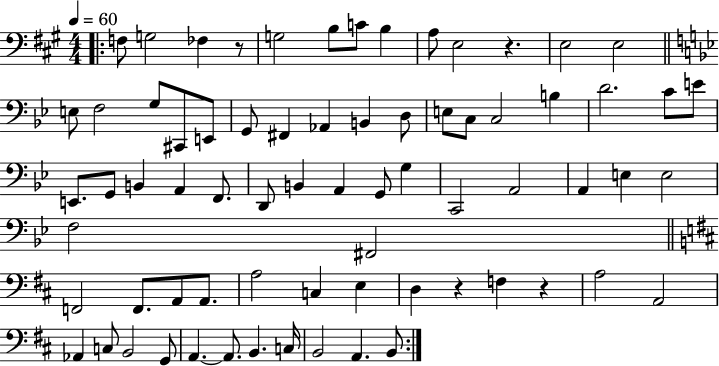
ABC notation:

X:1
T:
M:4/4
L:1/8
Q:1/4=60
K:A clef=bass
|: =F, =G,4 _F,2 z | =G,4 B, =C B,2 | A, E,4 z3 | E,4 E,4 ||
K:Gm clef=bass
=E, F,4 G, ^C,, =E,, | G,, ^F,,2 _A,,2 =B,,2 D, | =E, C, C,4 =B,2 | D6 C =E |
=E,,3/2 G,, =B,,2 A,,2 F,,3/2 | D,, =B,,2 A,,2 G,, G,2 | C,,4 A,,4 | A,,2 =E,2 =E,4 |
F,4 ^F,,4 ||
K:D clef=bass
=F,,4 =F,,3/2 A,, A,,3/2 | A,4 =C,2 E,2 | D,2 z2 =F,2 z2 | A,4 A,,4 |
_A,,2 =C, B,,4 G,, | A,,3- A,,3/2 B,,3 =C,/2 | B,,4 A,,3 B,, :|